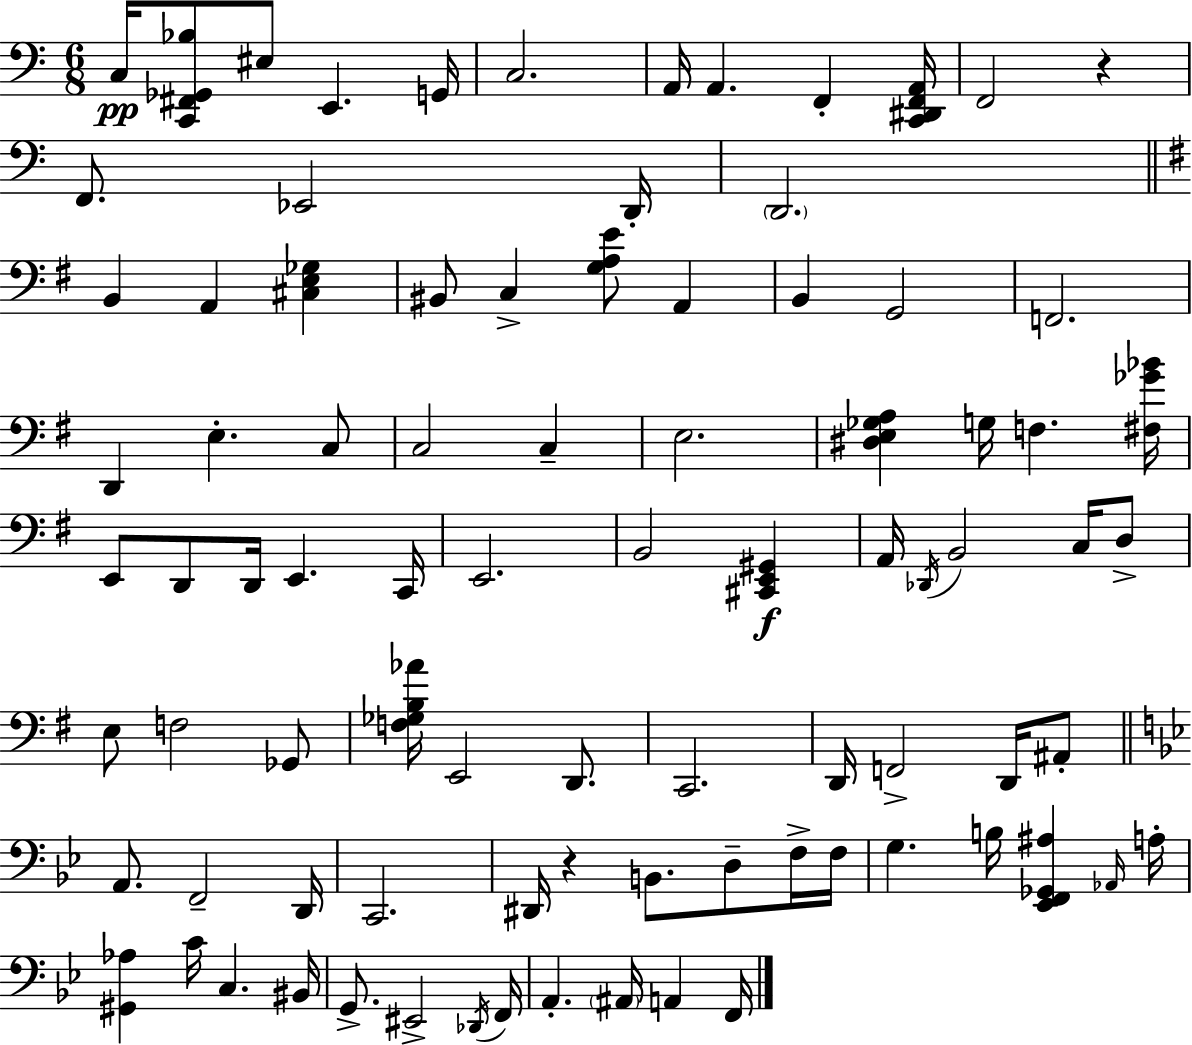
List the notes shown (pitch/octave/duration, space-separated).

C3/s [C2,F#2,Gb2,Bb3]/e E#3/e E2/q. G2/s C3/h. A2/s A2/q. F2/q [C2,D#2,F2,A2]/s F2/h R/q F2/e. Eb2/h D2/s D2/h. B2/q A2/q [C#3,E3,Gb3]/q B#2/e C3/q [G3,A3,E4]/e A2/q B2/q G2/h F2/h. D2/q E3/q. C3/e C3/h C3/q E3/h. [D#3,E3,Gb3,A3]/q G3/s F3/q. [F#3,Gb4,Bb4]/s E2/e D2/e D2/s E2/q. C2/s E2/h. B2/h [C#2,E2,G#2]/q A2/s {Db2/s} B2/h C3/s D3/e E3/e F3/h Gb2/e [F3,Gb3,B3,Ab4]/s E2/h D2/e. C2/h. D2/s F2/h D2/s A#2/e A2/e. F2/h D2/s C2/h. D#2/s R/q B2/e. D3/e F3/s F3/s G3/q. B3/s [Eb2,F2,Gb2,A#3]/q {Ab2/s} A3/s [G#2,Ab3]/q C4/s C3/q. B#2/s G2/e. E#2/h {Db2/s} F2/s A2/q. A#2/s A2/q F2/s